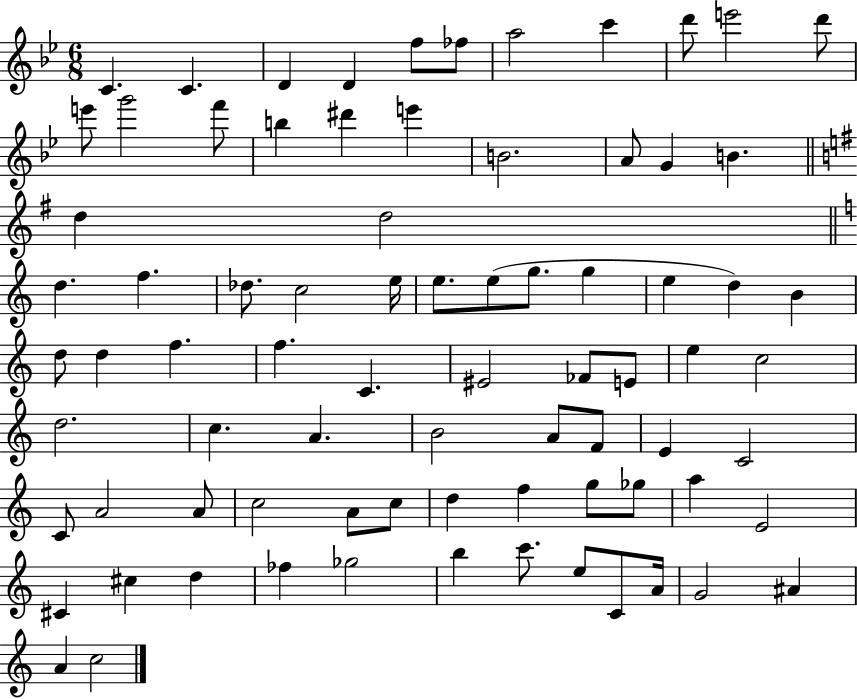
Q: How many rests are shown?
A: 0